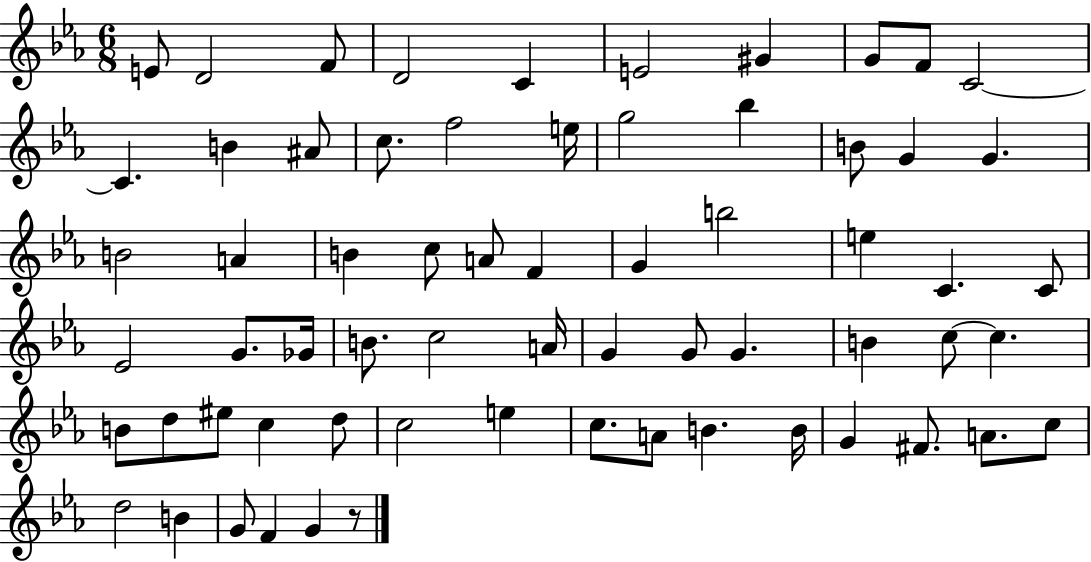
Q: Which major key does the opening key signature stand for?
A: Eb major